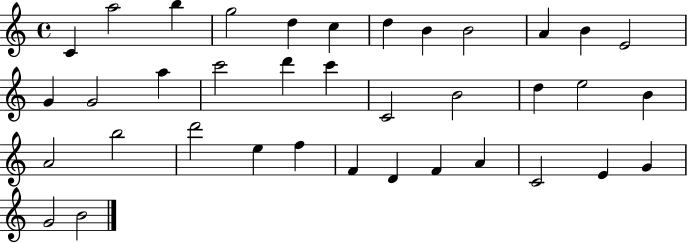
X:1
T:
M:C
L:1/8
K:C
C2 a4 b2 | g4 d2 c2 | d2 B2 B4 | A2 B2 E4 |
G2 G4 a2 | c'4 d'2 c'2 | C4 B4 | d2 e4 B2 |
A4 b4 | d'4 e2 f2 | F2 D2 F2 A2 | C4 E2 G2 |
G4 B4 |]